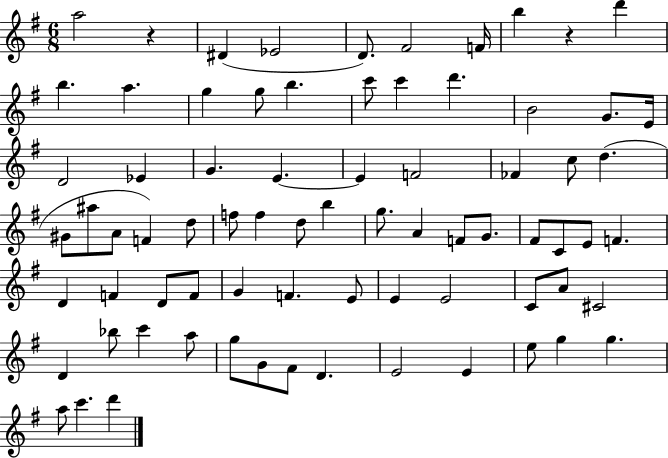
{
  \clef treble
  \numericTimeSignature
  \time 6/8
  \key g \major
  a''2 r4 | dis'4( ees'2 | d'8.) fis'2 f'16 | b''4 r4 d'''4 | \break b''4. a''4. | g''4 g''8 b''4. | c'''8 c'''4 d'''4. | b'2 g'8. e'16 | \break d'2 ees'4 | g'4. e'4.~ | e'4 f'2 | fes'4 c''8 d''4.( | \break gis'8 ais''8 a'8 f'4) d''8 | f''8 f''4 d''8 b''4 | g''8. a'4 f'8 g'8. | fis'8 c'8 e'8 f'4. | \break d'4 f'4 d'8 f'8 | g'4 f'4. e'8 | e'4 e'2 | c'8 a'8 cis'2 | \break d'4 bes''8 c'''4 a''8 | g''8 g'8 fis'8 d'4. | e'2 e'4 | e''8 g''4 g''4. | \break a''8 c'''4. d'''4 | \bar "|."
}